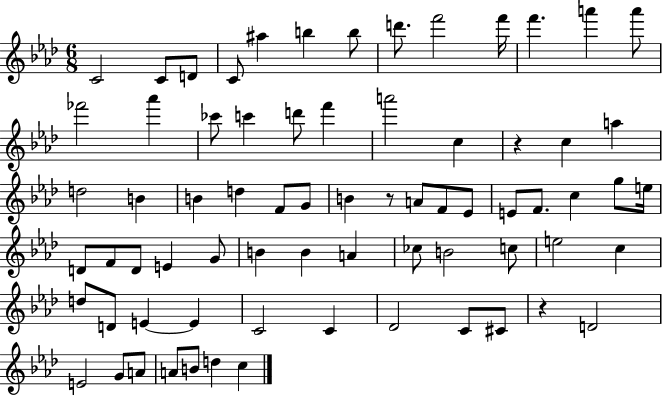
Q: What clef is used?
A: treble